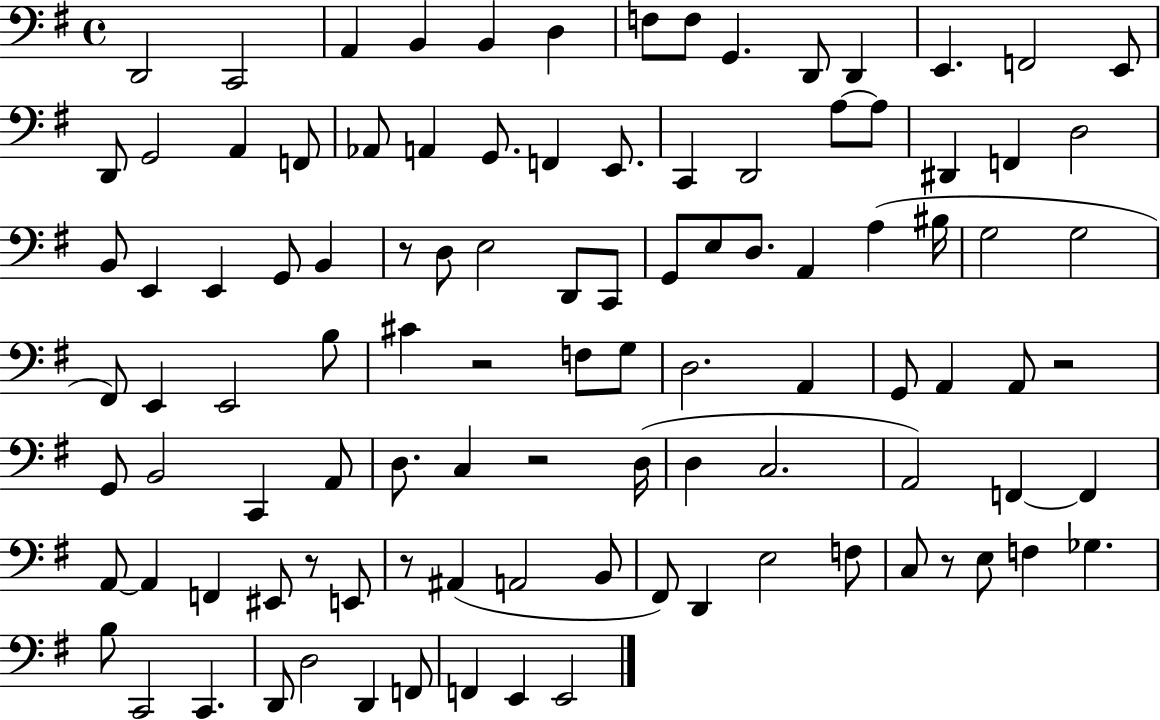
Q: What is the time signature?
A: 4/4